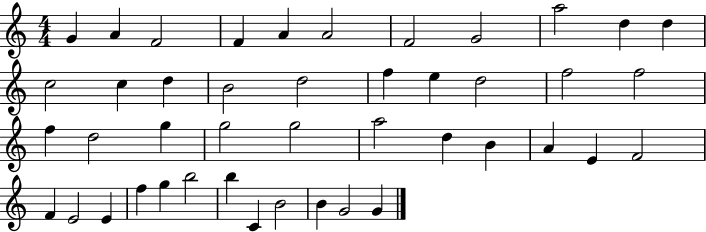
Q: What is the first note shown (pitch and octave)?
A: G4